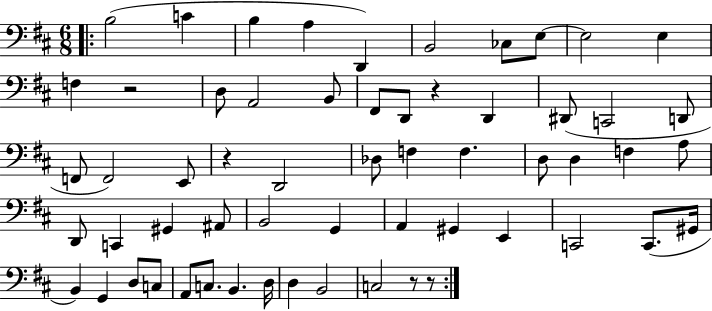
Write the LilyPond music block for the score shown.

{
  \clef bass
  \numericTimeSignature
  \time 6/8
  \key d \major
  \repeat volta 2 { \bar ".|:" b2( c'4 | b4 a4 d,4) | b,2 ces8 e8~ | e2 e4 | \break f4 r2 | d8 a,2 b,8 | fis,8 d,8 r4 d,4 | dis,8( c,2 d,8 | \break f,8 f,2) e,8 | r4 d,2 | des8 f4 f4. | d8 d4 f4 a8 | \break d,8 c,4 gis,4 ais,8 | b,2 g,4 | a,4 gis,4 e,4 | c,2 c,8.( gis,16 | \break b,4) g,4 d8 c8 | a,8 c8. b,4. d16 | d4 b,2 | c2 r8 r8 | \break }
}